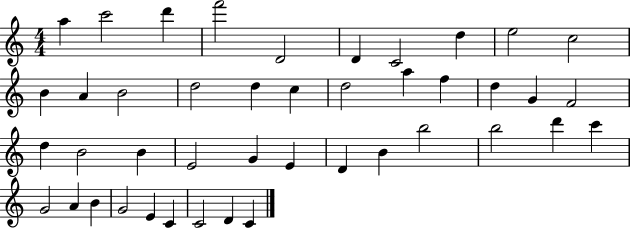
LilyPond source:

{
  \clef treble
  \numericTimeSignature
  \time 4/4
  \key c \major
  a''4 c'''2 d'''4 | f'''2 d'2 | d'4 c'2 d''4 | e''2 c''2 | \break b'4 a'4 b'2 | d''2 d''4 c''4 | d''2 a''4 f''4 | d''4 g'4 f'2 | \break d''4 b'2 b'4 | e'2 g'4 e'4 | d'4 b'4 b''2 | b''2 d'''4 c'''4 | \break g'2 a'4 b'4 | g'2 e'4 c'4 | c'2 d'4 c'4 | \bar "|."
}